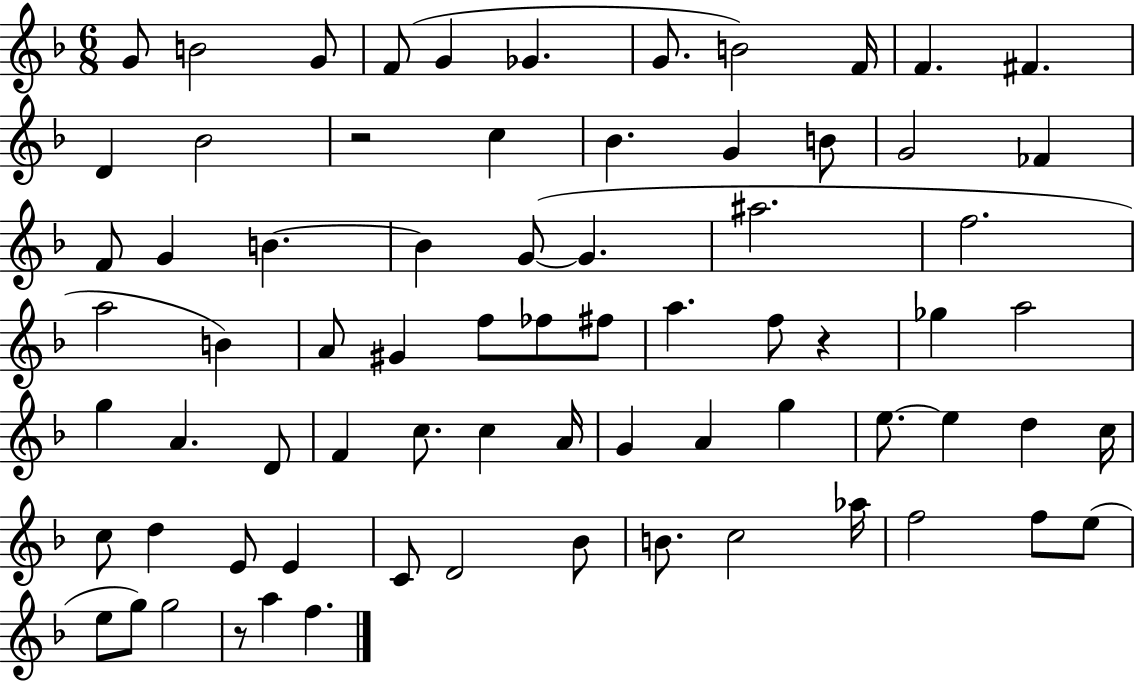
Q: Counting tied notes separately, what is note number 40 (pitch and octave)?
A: A4